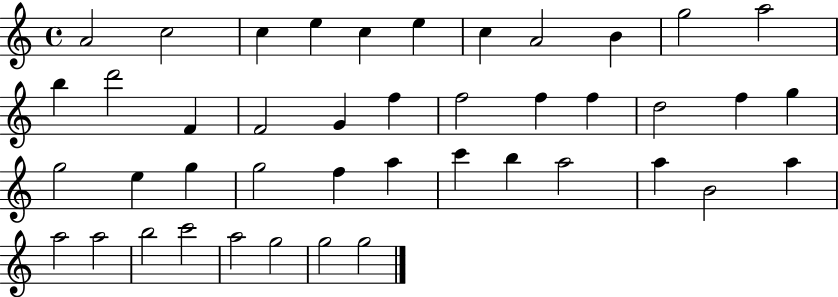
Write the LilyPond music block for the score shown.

{
  \clef treble
  \time 4/4
  \defaultTimeSignature
  \key c \major
  a'2 c''2 | c''4 e''4 c''4 e''4 | c''4 a'2 b'4 | g''2 a''2 | \break b''4 d'''2 f'4 | f'2 g'4 f''4 | f''2 f''4 f''4 | d''2 f''4 g''4 | \break g''2 e''4 g''4 | g''2 f''4 a''4 | c'''4 b''4 a''2 | a''4 b'2 a''4 | \break a''2 a''2 | b''2 c'''2 | a''2 g''2 | g''2 g''2 | \break \bar "|."
}